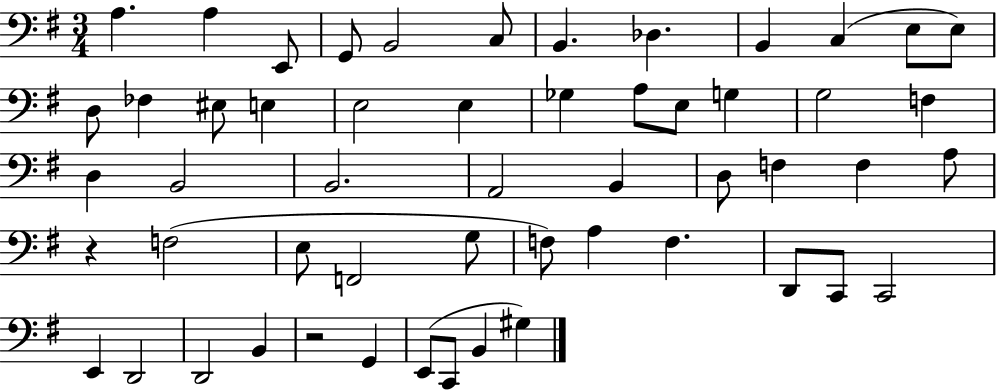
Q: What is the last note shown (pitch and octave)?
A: G#3